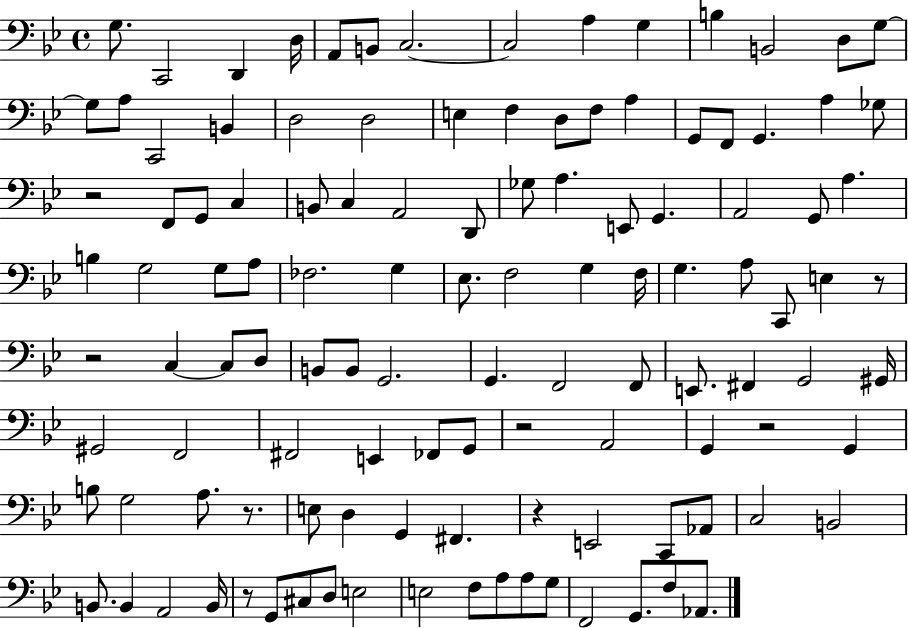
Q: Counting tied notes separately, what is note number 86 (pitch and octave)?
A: G2